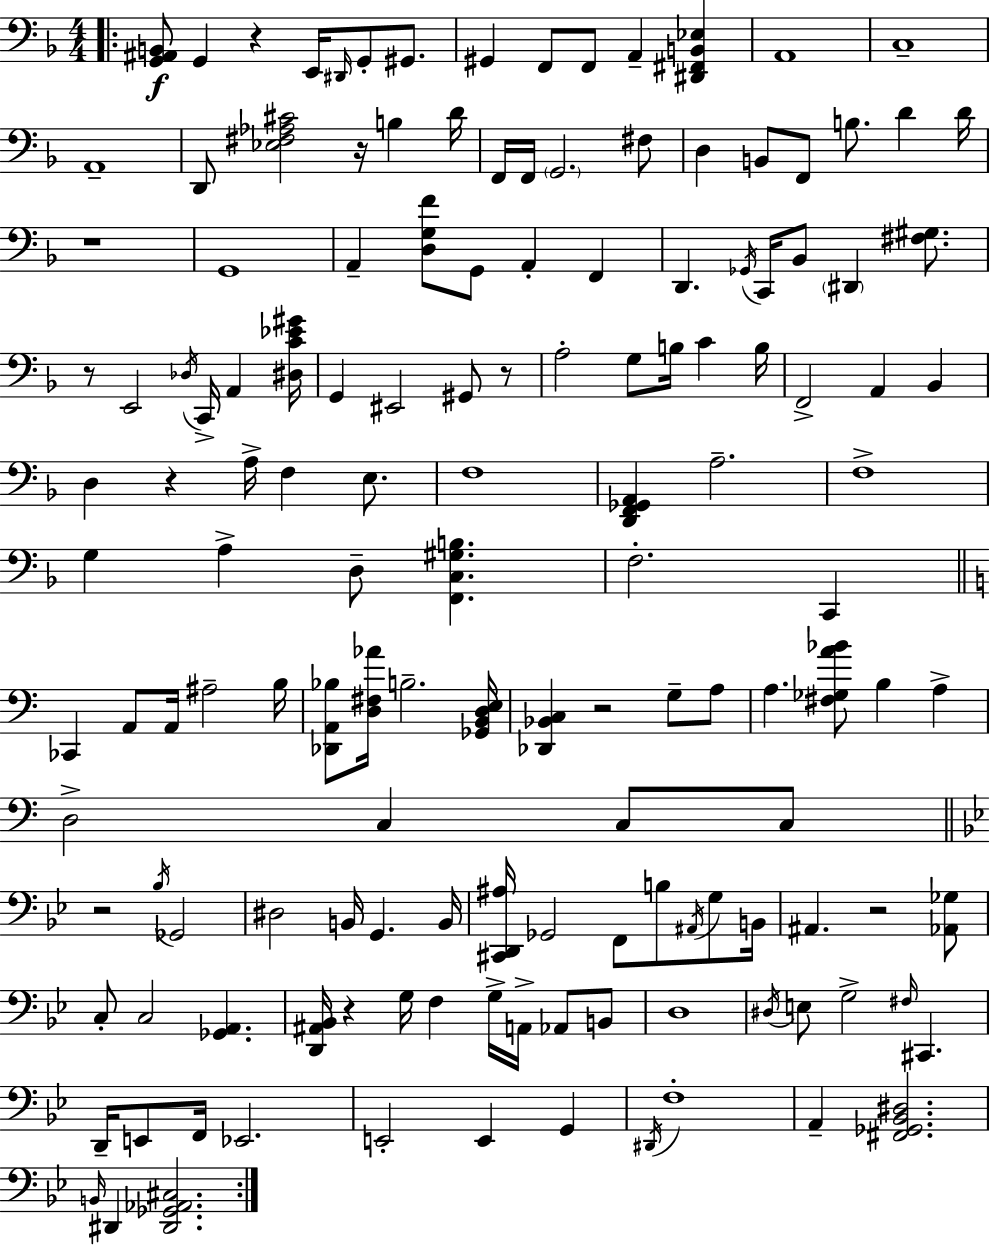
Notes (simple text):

[G2,A#2,B2]/e G2/q R/q E2/s {D#2/s} G2/e G#2/e. G#2/q F2/e F2/e A2/q [D#2,F#2,B2,Eb3]/q A2/w C3/w A2/w D2/e [Eb3,F#3,Ab3,C#4]/h R/s B3/q D4/s F2/s F2/s G2/h. F#3/e D3/q B2/e F2/e B3/e. D4/q D4/s R/w G2/w A2/q [D3,G3,F4]/e G2/e A2/q F2/q D2/q. {Gb2/s} C2/s Bb2/e D#2/q [F#3,G#3]/e. R/e E2/h {Db3/s} C2/s A2/q [D#3,C4,Eb4,G#4]/s G2/q E#2/h G#2/e R/e A3/h G3/e B3/s C4/q B3/s F2/h A2/q Bb2/q D3/q R/q A3/s F3/q E3/e. F3/w [D2,F2,Gb2,A2]/q A3/h. F3/w G3/q A3/q D3/e [F2,C3,G#3,B3]/q. F3/h. C2/q Cb2/q A2/e A2/s A#3/h B3/s [Db2,A2,Bb3]/e [D3,F#3,Ab4]/s B3/h. [Gb2,B2,D3,E3]/s [Db2,Bb2,C3]/q R/h G3/e A3/e A3/q. [F#3,Gb3,A4,Bb4]/e B3/q A3/q D3/h C3/q C3/e C3/e R/h {Bb3/s} Gb2/h D#3/h B2/s G2/q. B2/s [C#2,D2,A#3]/s Gb2/h F2/e B3/e {A#2/s} G3/e B2/s A#2/q. R/h [Ab2,Gb3]/e C3/e C3/h [Gb2,A2]/q. [D2,A#2,Bb2]/s R/q G3/s F3/q G3/s A2/s Ab2/e B2/e D3/w {D#3/s} E3/e G3/h {F#3/s} C#2/q. D2/s E2/e F2/s Eb2/h. E2/h E2/q G2/q {D#2/s} F3/w A2/q [F#2,Gb2,Bb2,D#3]/h. {B2/s} D#2/q [D#2,Gb2,Ab2,C#3]/h.